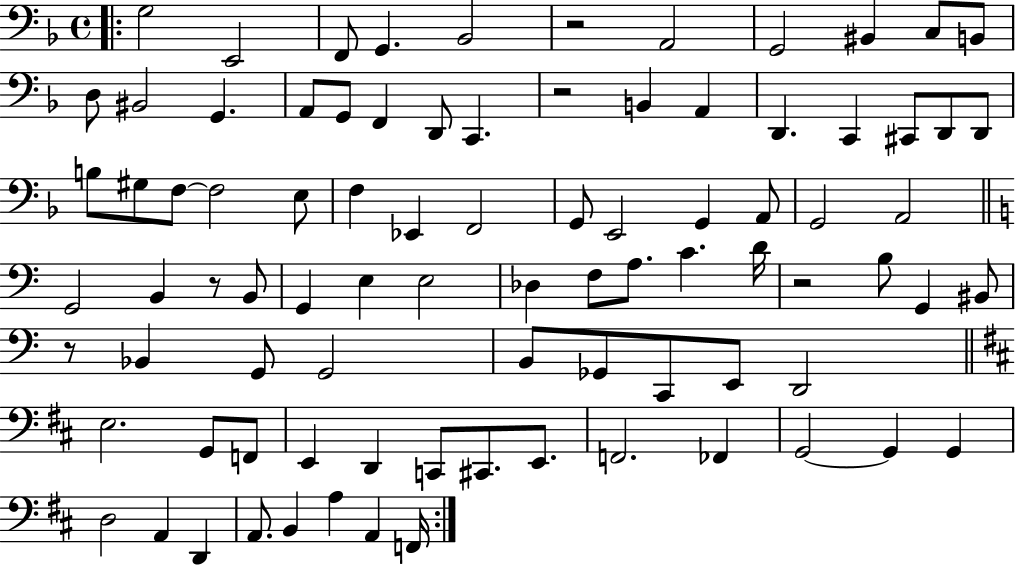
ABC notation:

X:1
T:
M:C
L:1/8
K:F clef=bass
|: G,4 E,,4 | F,, G,,3 B,,4 | z4 A,,4 | G,,4 ^B,,2 C, =B,, |
D, ^B,,4 G,,3 | A,, G,, F,,2 D,, C,,3 | z4 =B,,2 A,,2 | D,,3 C,,2 ^C,, D,, D,, |
=B, ^G, F,- F,4 E, | F,2 _E,,2 F,,4 | G,, E,,4 G,,2 A,, | G,,4 A,,4 ||
K:C clef=bass
G,,4 B,,2 z B,, | G,,2 E,2 E,4 | _D,2 F, A,3/2 C3 =D/2 | z4 B, G,,2 ^B,, |
z _B,,2 G,, G,,4 | B,, _G,, C,, E,, D,,4 ||
K:Bm clef=bass
E,6 G,, =F,, | E,,2 D,,2 =C,, ^C,,3/2 E,,3/2 | =F,,6 _F,,2 | G,,4- G,,2 G,,2 |
D,4 A,,2 D,,2 | A,,3/2 B,,2 A,2 A,,2 =F,,/2 :|